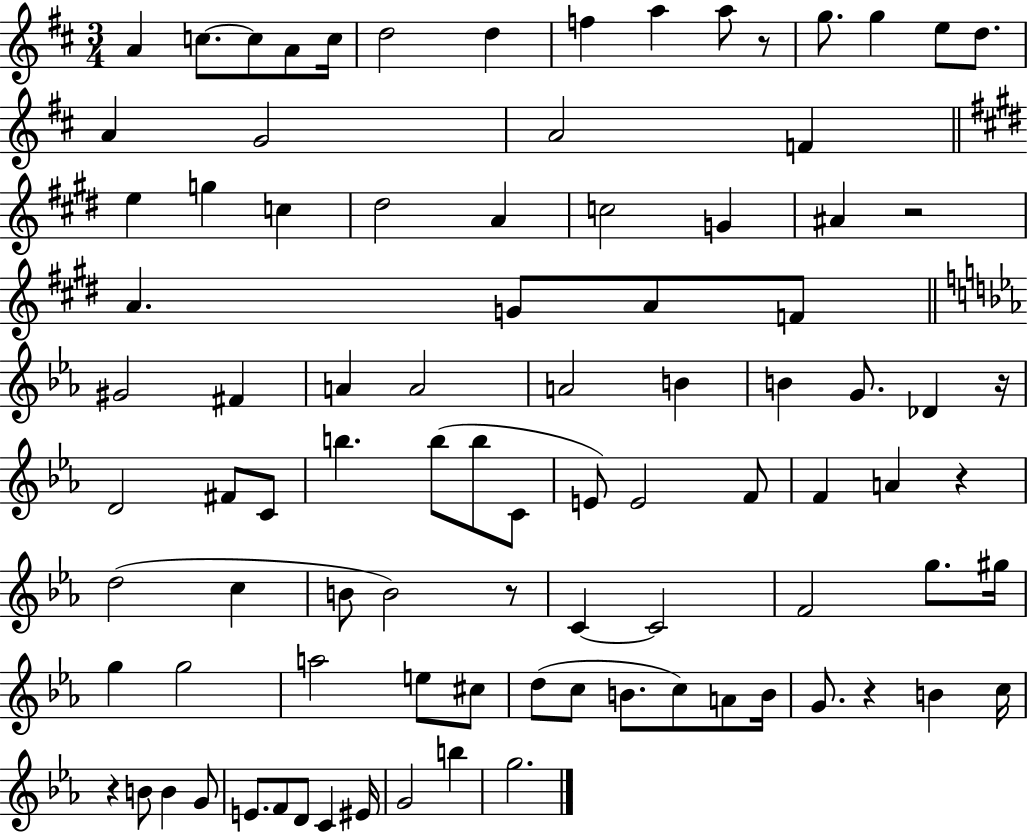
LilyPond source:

{
  \clef treble
  \numericTimeSignature
  \time 3/4
  \key d \major
  a'4 c''8.~ c''8 a'8 c''16 | d''2 d''4 | f''4 a''4 a''8 r8 | g''8. g''4 e''8 d''8. | \break a'4 g'2 | a'2 f'4 | \bar "||" \break \key e \major e''4 g''4 c''4 | dis''2 a'4 | c''2 g'4 | ais'4 r2 | \break a'4. g'8 a'8 f'8 | \bar "||" \break \key c \minor gis'2 fis'4 | a'4 a'2 | a'2 b'4 | b'4 g'8. des'4 r16 | \break d'2 fis'8 c'8 | b''4. b''8( b''8 c'8 | e'8) e'2 f'8 | f'4 a'4 r4 | \break d''2( c''4 | b'8 b'2) r8 | c'4~ c'2 | f'2 g''8. gis''16 | \break g''4 g''2 | a''2 e''8 cis''8 | d''8( c''8 b'8. c''8) a'8 b'16 | g'8. r4 b'4 c''16 | \break r4 b'8 b'4 g'8 | e'8. f'8 d'8 c'4 eis'16 | g'2 b''4 | g''2. | \break \bar "|."
}